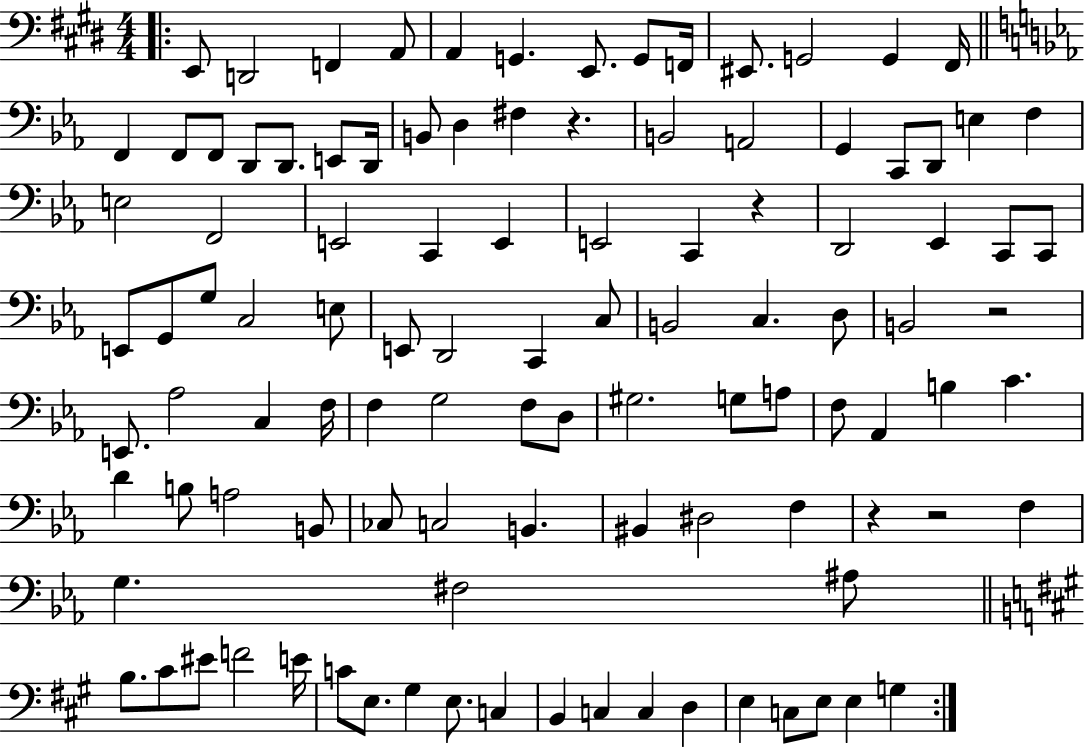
X:1
T:
M:4/4
L:1/8
K:E clef=bass
|: E,, =D,,4 =F,,2 A,, | A,,2 =G,,3 E,,3/2 =G,, =F,,/2 | ^E,,3/2 =G,,4 =G,,2 F,,/2 ||
K:Eb clef=bass
F,,2 F,, F,, D,, D,,3/2 =E,, D,,/2 | =B,, D,2 ^F,2 z3 | =B,,4 =A,,4 | G,,2 C,, D,, =E,2 F,2 |
=E,4 F,,4 | =E,,4 C,,2 =E,,2 | =E,,4 C,,2 z2 | D,,4 E,,2 C,, C,, |
=E,, G,, G, C,4 =E, | =E,, D,,4 C,,2 C, | =B,,4 C,3 D, | =B,,4 z4 |
=E,,3/2 A,4 C,2 F,/2 | F,2 G,4 F, D, | ^G,6 =G, =A, | F, A,,2 =B,2 C3 |
D2 =B, =A,4 =B,, | _C, =C,4 =B,,3 | ^B,,2 ^D,4 F,2 | z2 z4 F,2 |
G,3 ^F,4 ^A, ||
K:A clef=bass
B,3/2 C ^E =F4 =E/2 | =C E,3/2 G,2 E,3/2 =C,2 | B,,2 =C,2 =C,2 D,2 | E,2 =C, E, E,2 =G,2 :|